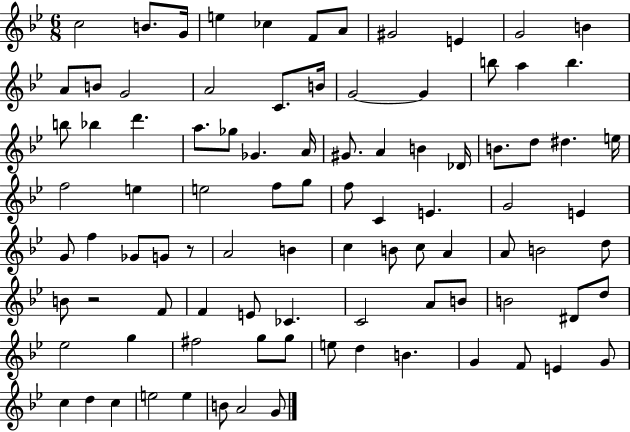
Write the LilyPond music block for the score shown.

{
  \clef treble
  \numericTimeSignature
  \time 6/8
  \key bes \major
  c''2 b'8. g'16 | e''4 ces''4 f'8 a'8 | gis'2 e'4 | g'2 b'4 | \break a'8 b'8 g'2 | a'2 c'8. b'16 | g'2~ g'4 | b''8 a''4 b''4. | \break b''8 bes''4 d'''4. | a''8. ges''8 ges'4. a'16 | gis'8. a'4 b'4 des'16 | b'8. d''8 dis''4. e''16 | \break f''2 e''4 | e''2 f''8 g''8 | f''8 c'4 e'4. | g'2 e'4 | \break g'8 f''4 ges'8 g'8 r8 | a'2 b'4 | c''4 b'8 c''8 a'4 | a'8 b'2 d''8 | \break b'8 r2 f'8 | f'4 e'8 ces'4. | c'2 a'8 b'8 | b'2 dis'8 d''8 | \break ees''2 g''4 | fis''2 g''8 g''8 | e''8 d''4 b'4. | g'4 f'8 e'4 g'8 | \break c''4 d''4 c''4 | e''2 e''4 | b'8 a'2 g'8 | \bar "|."
}